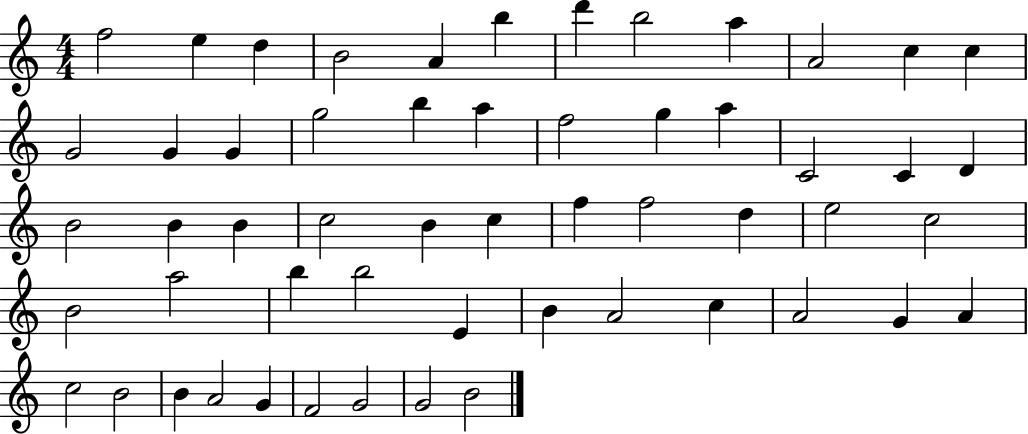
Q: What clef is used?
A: treble